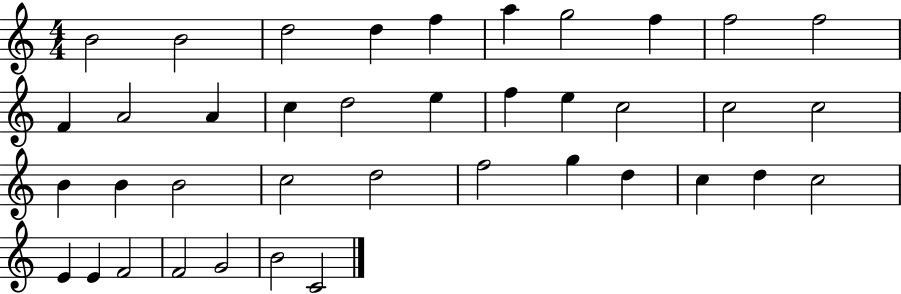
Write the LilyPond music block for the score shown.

{
  \clef treble
  \numericTimeSignature
  \time 4/4
  \key c \major
  b'2 b'2 | d''2 d''4 f''4 | a''4 g''2 f''4 | f''2 f''2 | \break f'4 a'2 a'4 | c''4 d''2 e''4 | f''4 e''4 c''2 | c''2 c''2 | \break b'4 b'4 b'2 | c''2 d''2 | f''2 g''4 d''4 | c''4 d''4 c''2 | \break e'4 e'4 f'2 | f'2 g'2 | b'2 c'2 | \bar "|."
}